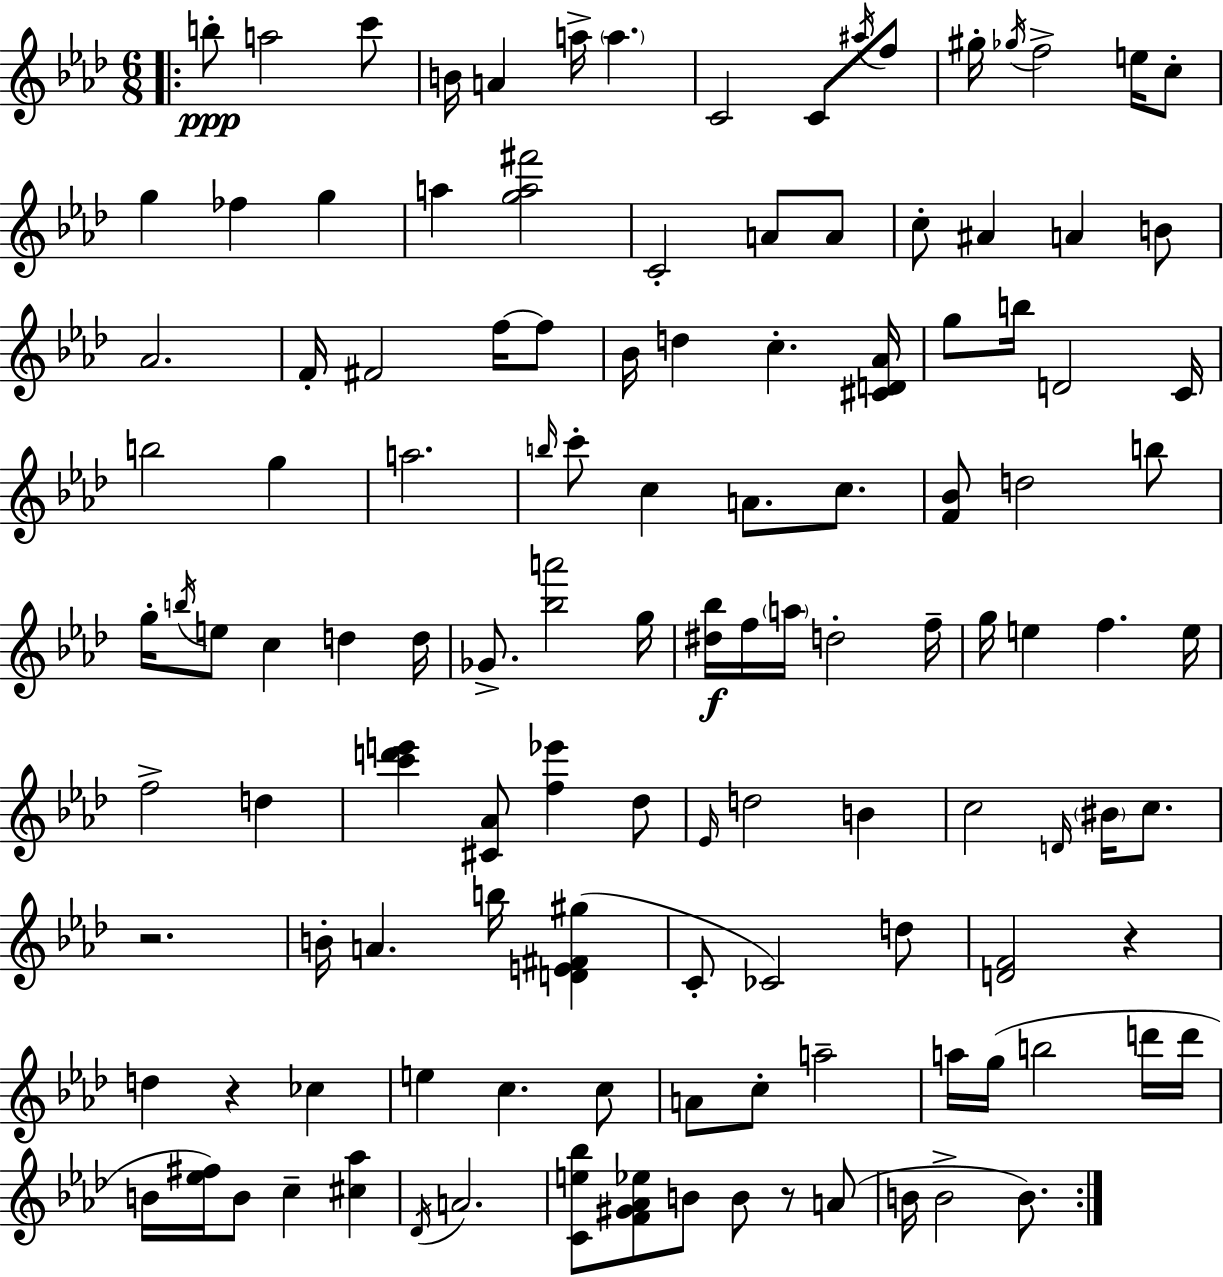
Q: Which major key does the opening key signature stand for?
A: Ab major